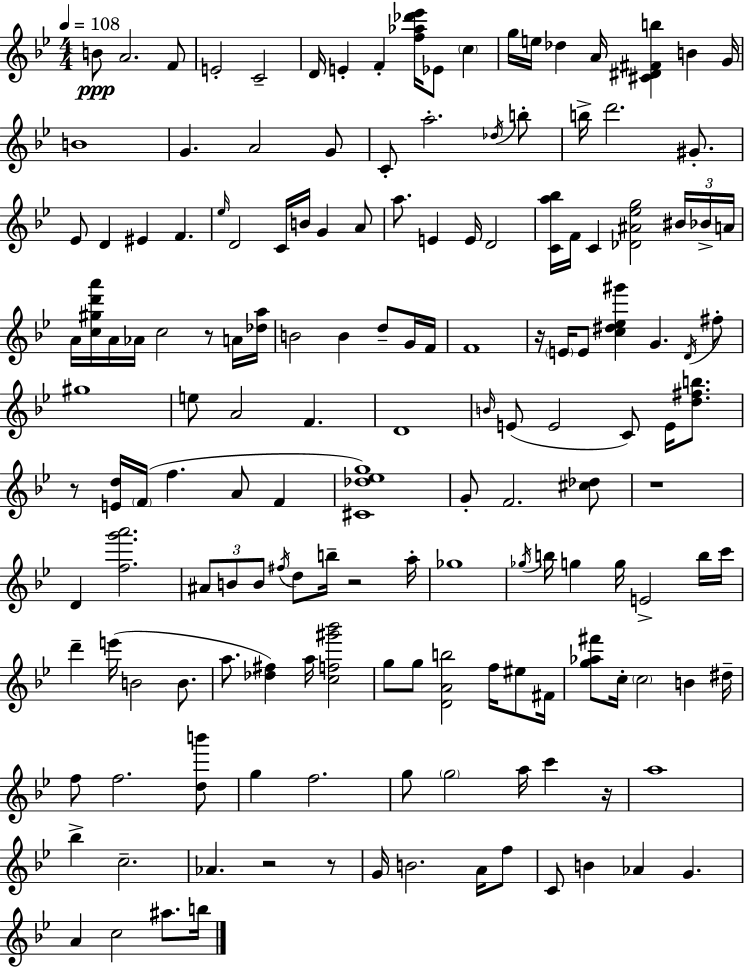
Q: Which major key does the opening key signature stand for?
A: Bb major